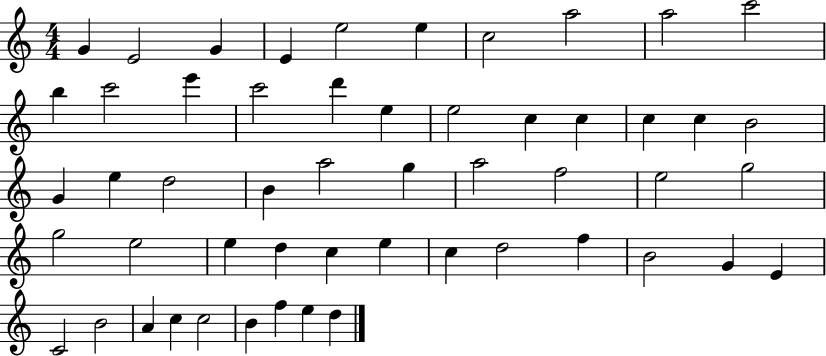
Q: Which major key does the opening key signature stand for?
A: C major